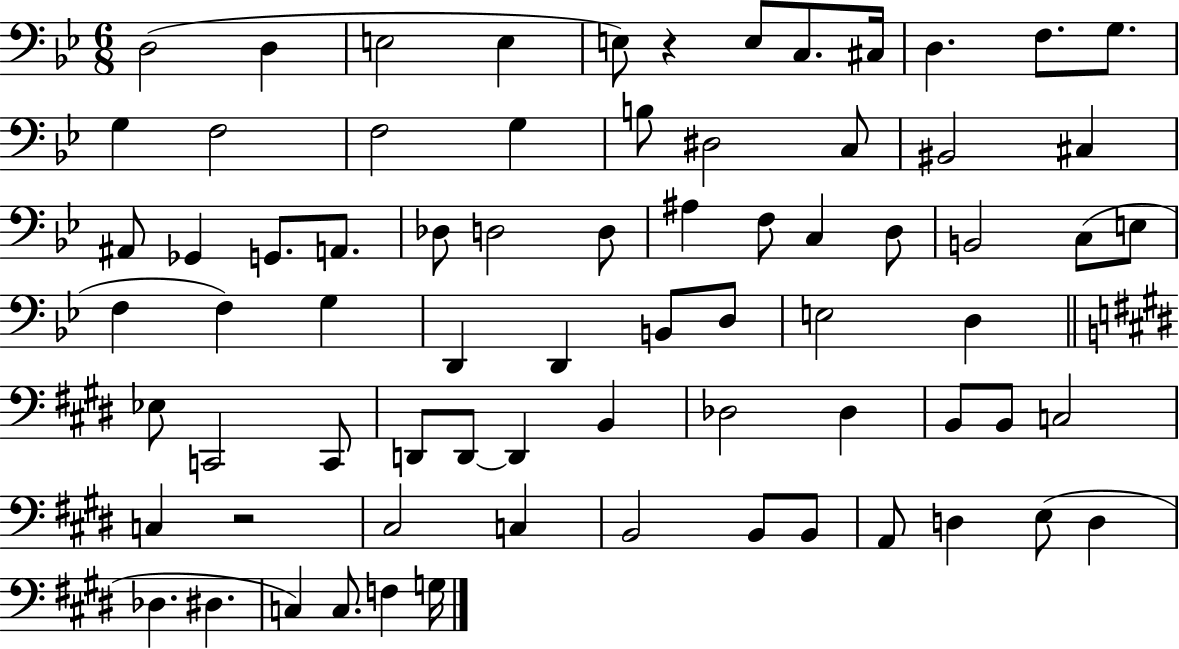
D3/h D3/q E3/h E3/q E3/e R/q E3/e C3/e. C#3/s D3/q. F3/e. G3/e. G3/q F3/h F3/h G3/q B3/e D#3/h C3/e B#2/h C#3/q A#2/e Gb2/q G2/e. A2/e. Db3/e D3/h D3/e A#3/q F3/e C3/q D3/e B2/h C3/e E3/e F3/q F3/q G3/q D2/q D2/q B2/e D3/e E3/h D3/q Eb3/e C2/h C2/e D2/e D2/e D2/q B2/q Db3/h Db3/q B2/e B2/e C3/h C3/q R/h C#3/h C3/q B2/h B2/e B2/e A2/e D3/q E3/e D3/q Db3/q. D#3/q. C3/q C3/e. F3/q G3/s